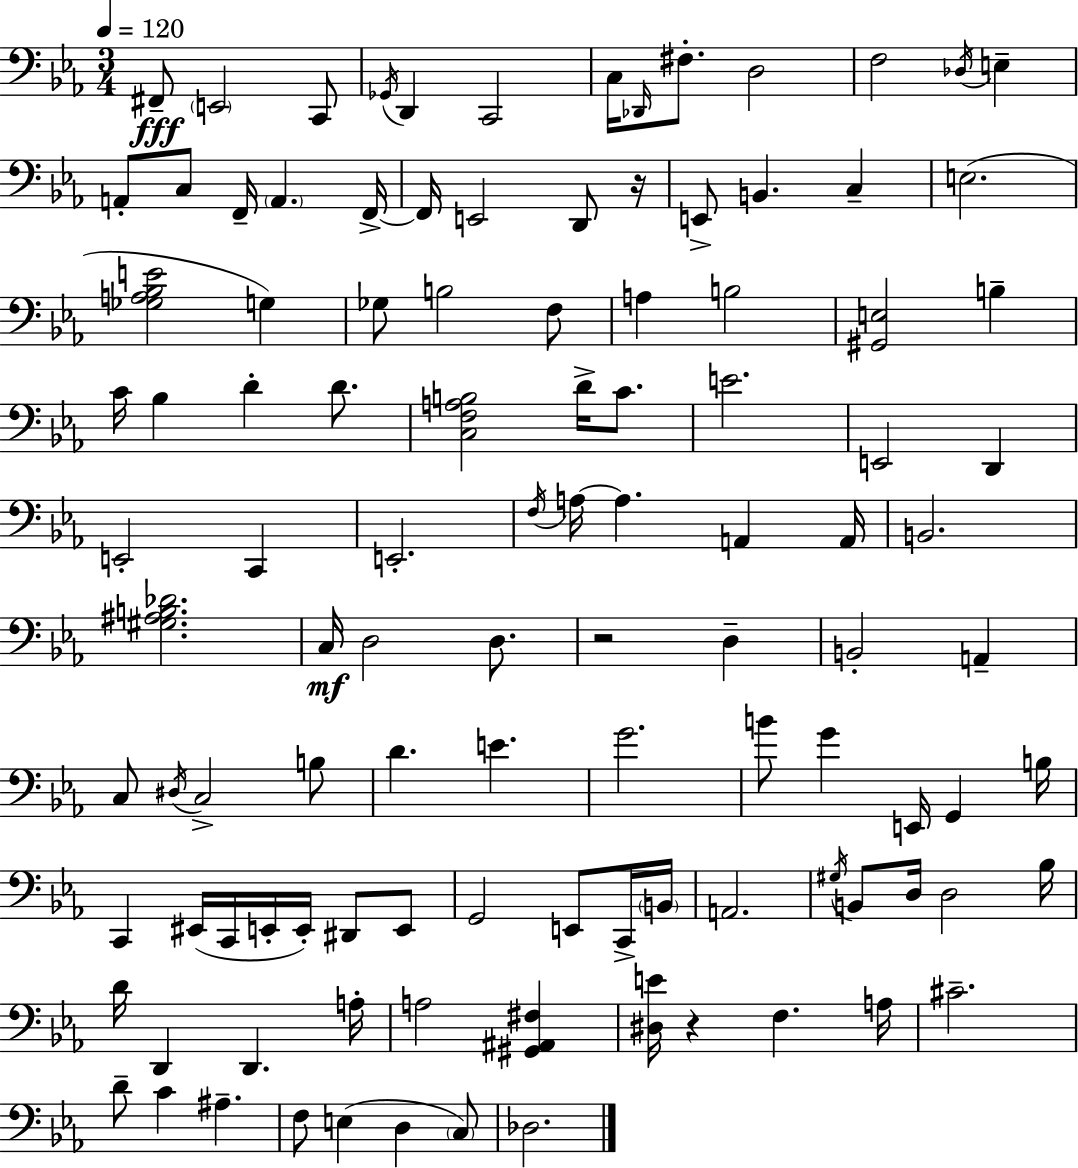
X:1
T:
M:3/4
L:1/8
Q:1/4=120
K:Cm clef=bass
!fff!!tenuto!^F,, =E,,4 C,, | {/_G,,/2} D,,2 C,,4 | C,/2 {_D,,/2} .^F,3/2 =D,4 | F,4 {/_D,/2} !tenuto!=E,2 |
.=A,, C, !tenuto!F,,/2 =A,,3 !accent!F,,/2- | F,,/2 =E,,4 D,, z/2 | !accent!=E,, =B,,3 !tenuto!C,2 | (=E,6 |
[_G,=A,B,=E]4 =G,2) | _G, =B,4 F, | =A,2 =B,4 | [^G,,=E,]4 !tenuto!=B,2 |
C/2 B,2 .D2 D3/2 | [C,F,=A,=B,]4 !accent!D/2 C3/2 | =E6 | =E,,4 D,,2 |
.=E,,4 C,,2 | .=E,,6 | {/F,/2} =A,/2- =A,3 =A,,2 =A,,/2 | =B,,6 |
[^G,^A,=B,_D]6 | !mf!C,/2 D,4 D,3/2 | z4 !tenuto!D,2 | .=B,,4 !tenuto!=A,,2 |
C, {/^D,/2} !accent!C,4 =B, | D3 =E3 | G6 | =B G2 =E,,/2 G,,2 =B,/2 |
C,,2 (^E,,/2 C,,/2 .=E,,/2 .=E,,/2) ^D,, =E,, | G,,4 =E,, !accent!C,,/2 =B,,/2 | =A,,6 | {/^G,/2} =B,, D,/2 D,4 _B,/2 |
D/2 D,,2 D,,3 .=A,/2 | =A,4 [^G,,^A,,^F,]2 | [^D,=E]/2 z2 F,3 =A,/2 | !tenuto!^C6 |
!tenuto!D C2 !tenuto!^A,3 | F, (=E,2 D,2 C,) | _D,6 |]